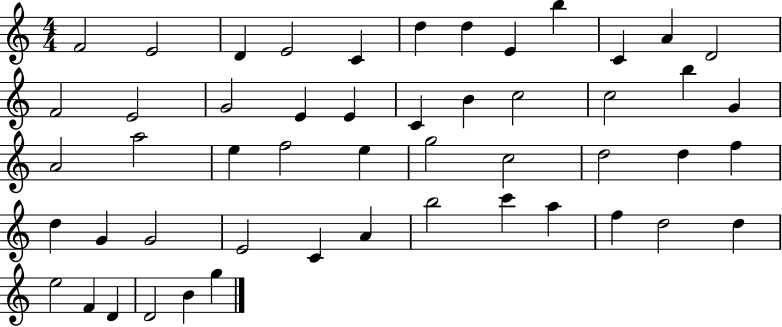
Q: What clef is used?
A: treble